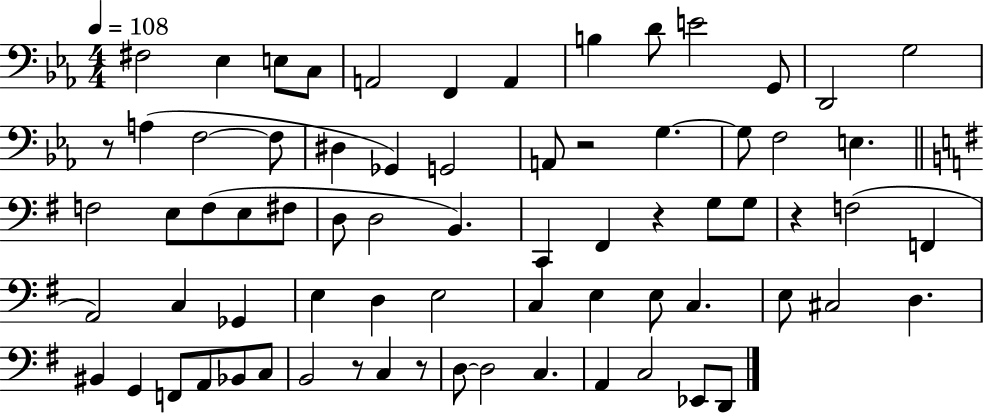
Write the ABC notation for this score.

X:1
T:
M:4/4
L:1/8
Q:1/4=108
K:Eb clef=bass
^F,4 E,2 =E, C, | =A,,4 F,,2 =A,,2 | =B,2 D =E4 G,, | D,,4 G,4 |
z (=A,2 F,4- F, | ^D,2 _G,,2) =G,,4 | =A,, z4 G,3- | G, F,4 =E,3 ||
K:Em clef=bass
=F,4 E, (=F, E, ^F, | D, D,4 B,,3) | C,,2 F,,2 z2 G, G, | z2 (=F,4 =F,,2 |
A,,4) C,2 _G,,2 | E,2 D,2 E,4 | C,2 E,2 E, C,3 | E, ^C,4 D,3 |
^B,,2 G,,2 =F,, A,, _B,, C, | B,,4 z C,2 z | D,- D,4 C,3 | A,,2 C,4 _E,, D,, |]